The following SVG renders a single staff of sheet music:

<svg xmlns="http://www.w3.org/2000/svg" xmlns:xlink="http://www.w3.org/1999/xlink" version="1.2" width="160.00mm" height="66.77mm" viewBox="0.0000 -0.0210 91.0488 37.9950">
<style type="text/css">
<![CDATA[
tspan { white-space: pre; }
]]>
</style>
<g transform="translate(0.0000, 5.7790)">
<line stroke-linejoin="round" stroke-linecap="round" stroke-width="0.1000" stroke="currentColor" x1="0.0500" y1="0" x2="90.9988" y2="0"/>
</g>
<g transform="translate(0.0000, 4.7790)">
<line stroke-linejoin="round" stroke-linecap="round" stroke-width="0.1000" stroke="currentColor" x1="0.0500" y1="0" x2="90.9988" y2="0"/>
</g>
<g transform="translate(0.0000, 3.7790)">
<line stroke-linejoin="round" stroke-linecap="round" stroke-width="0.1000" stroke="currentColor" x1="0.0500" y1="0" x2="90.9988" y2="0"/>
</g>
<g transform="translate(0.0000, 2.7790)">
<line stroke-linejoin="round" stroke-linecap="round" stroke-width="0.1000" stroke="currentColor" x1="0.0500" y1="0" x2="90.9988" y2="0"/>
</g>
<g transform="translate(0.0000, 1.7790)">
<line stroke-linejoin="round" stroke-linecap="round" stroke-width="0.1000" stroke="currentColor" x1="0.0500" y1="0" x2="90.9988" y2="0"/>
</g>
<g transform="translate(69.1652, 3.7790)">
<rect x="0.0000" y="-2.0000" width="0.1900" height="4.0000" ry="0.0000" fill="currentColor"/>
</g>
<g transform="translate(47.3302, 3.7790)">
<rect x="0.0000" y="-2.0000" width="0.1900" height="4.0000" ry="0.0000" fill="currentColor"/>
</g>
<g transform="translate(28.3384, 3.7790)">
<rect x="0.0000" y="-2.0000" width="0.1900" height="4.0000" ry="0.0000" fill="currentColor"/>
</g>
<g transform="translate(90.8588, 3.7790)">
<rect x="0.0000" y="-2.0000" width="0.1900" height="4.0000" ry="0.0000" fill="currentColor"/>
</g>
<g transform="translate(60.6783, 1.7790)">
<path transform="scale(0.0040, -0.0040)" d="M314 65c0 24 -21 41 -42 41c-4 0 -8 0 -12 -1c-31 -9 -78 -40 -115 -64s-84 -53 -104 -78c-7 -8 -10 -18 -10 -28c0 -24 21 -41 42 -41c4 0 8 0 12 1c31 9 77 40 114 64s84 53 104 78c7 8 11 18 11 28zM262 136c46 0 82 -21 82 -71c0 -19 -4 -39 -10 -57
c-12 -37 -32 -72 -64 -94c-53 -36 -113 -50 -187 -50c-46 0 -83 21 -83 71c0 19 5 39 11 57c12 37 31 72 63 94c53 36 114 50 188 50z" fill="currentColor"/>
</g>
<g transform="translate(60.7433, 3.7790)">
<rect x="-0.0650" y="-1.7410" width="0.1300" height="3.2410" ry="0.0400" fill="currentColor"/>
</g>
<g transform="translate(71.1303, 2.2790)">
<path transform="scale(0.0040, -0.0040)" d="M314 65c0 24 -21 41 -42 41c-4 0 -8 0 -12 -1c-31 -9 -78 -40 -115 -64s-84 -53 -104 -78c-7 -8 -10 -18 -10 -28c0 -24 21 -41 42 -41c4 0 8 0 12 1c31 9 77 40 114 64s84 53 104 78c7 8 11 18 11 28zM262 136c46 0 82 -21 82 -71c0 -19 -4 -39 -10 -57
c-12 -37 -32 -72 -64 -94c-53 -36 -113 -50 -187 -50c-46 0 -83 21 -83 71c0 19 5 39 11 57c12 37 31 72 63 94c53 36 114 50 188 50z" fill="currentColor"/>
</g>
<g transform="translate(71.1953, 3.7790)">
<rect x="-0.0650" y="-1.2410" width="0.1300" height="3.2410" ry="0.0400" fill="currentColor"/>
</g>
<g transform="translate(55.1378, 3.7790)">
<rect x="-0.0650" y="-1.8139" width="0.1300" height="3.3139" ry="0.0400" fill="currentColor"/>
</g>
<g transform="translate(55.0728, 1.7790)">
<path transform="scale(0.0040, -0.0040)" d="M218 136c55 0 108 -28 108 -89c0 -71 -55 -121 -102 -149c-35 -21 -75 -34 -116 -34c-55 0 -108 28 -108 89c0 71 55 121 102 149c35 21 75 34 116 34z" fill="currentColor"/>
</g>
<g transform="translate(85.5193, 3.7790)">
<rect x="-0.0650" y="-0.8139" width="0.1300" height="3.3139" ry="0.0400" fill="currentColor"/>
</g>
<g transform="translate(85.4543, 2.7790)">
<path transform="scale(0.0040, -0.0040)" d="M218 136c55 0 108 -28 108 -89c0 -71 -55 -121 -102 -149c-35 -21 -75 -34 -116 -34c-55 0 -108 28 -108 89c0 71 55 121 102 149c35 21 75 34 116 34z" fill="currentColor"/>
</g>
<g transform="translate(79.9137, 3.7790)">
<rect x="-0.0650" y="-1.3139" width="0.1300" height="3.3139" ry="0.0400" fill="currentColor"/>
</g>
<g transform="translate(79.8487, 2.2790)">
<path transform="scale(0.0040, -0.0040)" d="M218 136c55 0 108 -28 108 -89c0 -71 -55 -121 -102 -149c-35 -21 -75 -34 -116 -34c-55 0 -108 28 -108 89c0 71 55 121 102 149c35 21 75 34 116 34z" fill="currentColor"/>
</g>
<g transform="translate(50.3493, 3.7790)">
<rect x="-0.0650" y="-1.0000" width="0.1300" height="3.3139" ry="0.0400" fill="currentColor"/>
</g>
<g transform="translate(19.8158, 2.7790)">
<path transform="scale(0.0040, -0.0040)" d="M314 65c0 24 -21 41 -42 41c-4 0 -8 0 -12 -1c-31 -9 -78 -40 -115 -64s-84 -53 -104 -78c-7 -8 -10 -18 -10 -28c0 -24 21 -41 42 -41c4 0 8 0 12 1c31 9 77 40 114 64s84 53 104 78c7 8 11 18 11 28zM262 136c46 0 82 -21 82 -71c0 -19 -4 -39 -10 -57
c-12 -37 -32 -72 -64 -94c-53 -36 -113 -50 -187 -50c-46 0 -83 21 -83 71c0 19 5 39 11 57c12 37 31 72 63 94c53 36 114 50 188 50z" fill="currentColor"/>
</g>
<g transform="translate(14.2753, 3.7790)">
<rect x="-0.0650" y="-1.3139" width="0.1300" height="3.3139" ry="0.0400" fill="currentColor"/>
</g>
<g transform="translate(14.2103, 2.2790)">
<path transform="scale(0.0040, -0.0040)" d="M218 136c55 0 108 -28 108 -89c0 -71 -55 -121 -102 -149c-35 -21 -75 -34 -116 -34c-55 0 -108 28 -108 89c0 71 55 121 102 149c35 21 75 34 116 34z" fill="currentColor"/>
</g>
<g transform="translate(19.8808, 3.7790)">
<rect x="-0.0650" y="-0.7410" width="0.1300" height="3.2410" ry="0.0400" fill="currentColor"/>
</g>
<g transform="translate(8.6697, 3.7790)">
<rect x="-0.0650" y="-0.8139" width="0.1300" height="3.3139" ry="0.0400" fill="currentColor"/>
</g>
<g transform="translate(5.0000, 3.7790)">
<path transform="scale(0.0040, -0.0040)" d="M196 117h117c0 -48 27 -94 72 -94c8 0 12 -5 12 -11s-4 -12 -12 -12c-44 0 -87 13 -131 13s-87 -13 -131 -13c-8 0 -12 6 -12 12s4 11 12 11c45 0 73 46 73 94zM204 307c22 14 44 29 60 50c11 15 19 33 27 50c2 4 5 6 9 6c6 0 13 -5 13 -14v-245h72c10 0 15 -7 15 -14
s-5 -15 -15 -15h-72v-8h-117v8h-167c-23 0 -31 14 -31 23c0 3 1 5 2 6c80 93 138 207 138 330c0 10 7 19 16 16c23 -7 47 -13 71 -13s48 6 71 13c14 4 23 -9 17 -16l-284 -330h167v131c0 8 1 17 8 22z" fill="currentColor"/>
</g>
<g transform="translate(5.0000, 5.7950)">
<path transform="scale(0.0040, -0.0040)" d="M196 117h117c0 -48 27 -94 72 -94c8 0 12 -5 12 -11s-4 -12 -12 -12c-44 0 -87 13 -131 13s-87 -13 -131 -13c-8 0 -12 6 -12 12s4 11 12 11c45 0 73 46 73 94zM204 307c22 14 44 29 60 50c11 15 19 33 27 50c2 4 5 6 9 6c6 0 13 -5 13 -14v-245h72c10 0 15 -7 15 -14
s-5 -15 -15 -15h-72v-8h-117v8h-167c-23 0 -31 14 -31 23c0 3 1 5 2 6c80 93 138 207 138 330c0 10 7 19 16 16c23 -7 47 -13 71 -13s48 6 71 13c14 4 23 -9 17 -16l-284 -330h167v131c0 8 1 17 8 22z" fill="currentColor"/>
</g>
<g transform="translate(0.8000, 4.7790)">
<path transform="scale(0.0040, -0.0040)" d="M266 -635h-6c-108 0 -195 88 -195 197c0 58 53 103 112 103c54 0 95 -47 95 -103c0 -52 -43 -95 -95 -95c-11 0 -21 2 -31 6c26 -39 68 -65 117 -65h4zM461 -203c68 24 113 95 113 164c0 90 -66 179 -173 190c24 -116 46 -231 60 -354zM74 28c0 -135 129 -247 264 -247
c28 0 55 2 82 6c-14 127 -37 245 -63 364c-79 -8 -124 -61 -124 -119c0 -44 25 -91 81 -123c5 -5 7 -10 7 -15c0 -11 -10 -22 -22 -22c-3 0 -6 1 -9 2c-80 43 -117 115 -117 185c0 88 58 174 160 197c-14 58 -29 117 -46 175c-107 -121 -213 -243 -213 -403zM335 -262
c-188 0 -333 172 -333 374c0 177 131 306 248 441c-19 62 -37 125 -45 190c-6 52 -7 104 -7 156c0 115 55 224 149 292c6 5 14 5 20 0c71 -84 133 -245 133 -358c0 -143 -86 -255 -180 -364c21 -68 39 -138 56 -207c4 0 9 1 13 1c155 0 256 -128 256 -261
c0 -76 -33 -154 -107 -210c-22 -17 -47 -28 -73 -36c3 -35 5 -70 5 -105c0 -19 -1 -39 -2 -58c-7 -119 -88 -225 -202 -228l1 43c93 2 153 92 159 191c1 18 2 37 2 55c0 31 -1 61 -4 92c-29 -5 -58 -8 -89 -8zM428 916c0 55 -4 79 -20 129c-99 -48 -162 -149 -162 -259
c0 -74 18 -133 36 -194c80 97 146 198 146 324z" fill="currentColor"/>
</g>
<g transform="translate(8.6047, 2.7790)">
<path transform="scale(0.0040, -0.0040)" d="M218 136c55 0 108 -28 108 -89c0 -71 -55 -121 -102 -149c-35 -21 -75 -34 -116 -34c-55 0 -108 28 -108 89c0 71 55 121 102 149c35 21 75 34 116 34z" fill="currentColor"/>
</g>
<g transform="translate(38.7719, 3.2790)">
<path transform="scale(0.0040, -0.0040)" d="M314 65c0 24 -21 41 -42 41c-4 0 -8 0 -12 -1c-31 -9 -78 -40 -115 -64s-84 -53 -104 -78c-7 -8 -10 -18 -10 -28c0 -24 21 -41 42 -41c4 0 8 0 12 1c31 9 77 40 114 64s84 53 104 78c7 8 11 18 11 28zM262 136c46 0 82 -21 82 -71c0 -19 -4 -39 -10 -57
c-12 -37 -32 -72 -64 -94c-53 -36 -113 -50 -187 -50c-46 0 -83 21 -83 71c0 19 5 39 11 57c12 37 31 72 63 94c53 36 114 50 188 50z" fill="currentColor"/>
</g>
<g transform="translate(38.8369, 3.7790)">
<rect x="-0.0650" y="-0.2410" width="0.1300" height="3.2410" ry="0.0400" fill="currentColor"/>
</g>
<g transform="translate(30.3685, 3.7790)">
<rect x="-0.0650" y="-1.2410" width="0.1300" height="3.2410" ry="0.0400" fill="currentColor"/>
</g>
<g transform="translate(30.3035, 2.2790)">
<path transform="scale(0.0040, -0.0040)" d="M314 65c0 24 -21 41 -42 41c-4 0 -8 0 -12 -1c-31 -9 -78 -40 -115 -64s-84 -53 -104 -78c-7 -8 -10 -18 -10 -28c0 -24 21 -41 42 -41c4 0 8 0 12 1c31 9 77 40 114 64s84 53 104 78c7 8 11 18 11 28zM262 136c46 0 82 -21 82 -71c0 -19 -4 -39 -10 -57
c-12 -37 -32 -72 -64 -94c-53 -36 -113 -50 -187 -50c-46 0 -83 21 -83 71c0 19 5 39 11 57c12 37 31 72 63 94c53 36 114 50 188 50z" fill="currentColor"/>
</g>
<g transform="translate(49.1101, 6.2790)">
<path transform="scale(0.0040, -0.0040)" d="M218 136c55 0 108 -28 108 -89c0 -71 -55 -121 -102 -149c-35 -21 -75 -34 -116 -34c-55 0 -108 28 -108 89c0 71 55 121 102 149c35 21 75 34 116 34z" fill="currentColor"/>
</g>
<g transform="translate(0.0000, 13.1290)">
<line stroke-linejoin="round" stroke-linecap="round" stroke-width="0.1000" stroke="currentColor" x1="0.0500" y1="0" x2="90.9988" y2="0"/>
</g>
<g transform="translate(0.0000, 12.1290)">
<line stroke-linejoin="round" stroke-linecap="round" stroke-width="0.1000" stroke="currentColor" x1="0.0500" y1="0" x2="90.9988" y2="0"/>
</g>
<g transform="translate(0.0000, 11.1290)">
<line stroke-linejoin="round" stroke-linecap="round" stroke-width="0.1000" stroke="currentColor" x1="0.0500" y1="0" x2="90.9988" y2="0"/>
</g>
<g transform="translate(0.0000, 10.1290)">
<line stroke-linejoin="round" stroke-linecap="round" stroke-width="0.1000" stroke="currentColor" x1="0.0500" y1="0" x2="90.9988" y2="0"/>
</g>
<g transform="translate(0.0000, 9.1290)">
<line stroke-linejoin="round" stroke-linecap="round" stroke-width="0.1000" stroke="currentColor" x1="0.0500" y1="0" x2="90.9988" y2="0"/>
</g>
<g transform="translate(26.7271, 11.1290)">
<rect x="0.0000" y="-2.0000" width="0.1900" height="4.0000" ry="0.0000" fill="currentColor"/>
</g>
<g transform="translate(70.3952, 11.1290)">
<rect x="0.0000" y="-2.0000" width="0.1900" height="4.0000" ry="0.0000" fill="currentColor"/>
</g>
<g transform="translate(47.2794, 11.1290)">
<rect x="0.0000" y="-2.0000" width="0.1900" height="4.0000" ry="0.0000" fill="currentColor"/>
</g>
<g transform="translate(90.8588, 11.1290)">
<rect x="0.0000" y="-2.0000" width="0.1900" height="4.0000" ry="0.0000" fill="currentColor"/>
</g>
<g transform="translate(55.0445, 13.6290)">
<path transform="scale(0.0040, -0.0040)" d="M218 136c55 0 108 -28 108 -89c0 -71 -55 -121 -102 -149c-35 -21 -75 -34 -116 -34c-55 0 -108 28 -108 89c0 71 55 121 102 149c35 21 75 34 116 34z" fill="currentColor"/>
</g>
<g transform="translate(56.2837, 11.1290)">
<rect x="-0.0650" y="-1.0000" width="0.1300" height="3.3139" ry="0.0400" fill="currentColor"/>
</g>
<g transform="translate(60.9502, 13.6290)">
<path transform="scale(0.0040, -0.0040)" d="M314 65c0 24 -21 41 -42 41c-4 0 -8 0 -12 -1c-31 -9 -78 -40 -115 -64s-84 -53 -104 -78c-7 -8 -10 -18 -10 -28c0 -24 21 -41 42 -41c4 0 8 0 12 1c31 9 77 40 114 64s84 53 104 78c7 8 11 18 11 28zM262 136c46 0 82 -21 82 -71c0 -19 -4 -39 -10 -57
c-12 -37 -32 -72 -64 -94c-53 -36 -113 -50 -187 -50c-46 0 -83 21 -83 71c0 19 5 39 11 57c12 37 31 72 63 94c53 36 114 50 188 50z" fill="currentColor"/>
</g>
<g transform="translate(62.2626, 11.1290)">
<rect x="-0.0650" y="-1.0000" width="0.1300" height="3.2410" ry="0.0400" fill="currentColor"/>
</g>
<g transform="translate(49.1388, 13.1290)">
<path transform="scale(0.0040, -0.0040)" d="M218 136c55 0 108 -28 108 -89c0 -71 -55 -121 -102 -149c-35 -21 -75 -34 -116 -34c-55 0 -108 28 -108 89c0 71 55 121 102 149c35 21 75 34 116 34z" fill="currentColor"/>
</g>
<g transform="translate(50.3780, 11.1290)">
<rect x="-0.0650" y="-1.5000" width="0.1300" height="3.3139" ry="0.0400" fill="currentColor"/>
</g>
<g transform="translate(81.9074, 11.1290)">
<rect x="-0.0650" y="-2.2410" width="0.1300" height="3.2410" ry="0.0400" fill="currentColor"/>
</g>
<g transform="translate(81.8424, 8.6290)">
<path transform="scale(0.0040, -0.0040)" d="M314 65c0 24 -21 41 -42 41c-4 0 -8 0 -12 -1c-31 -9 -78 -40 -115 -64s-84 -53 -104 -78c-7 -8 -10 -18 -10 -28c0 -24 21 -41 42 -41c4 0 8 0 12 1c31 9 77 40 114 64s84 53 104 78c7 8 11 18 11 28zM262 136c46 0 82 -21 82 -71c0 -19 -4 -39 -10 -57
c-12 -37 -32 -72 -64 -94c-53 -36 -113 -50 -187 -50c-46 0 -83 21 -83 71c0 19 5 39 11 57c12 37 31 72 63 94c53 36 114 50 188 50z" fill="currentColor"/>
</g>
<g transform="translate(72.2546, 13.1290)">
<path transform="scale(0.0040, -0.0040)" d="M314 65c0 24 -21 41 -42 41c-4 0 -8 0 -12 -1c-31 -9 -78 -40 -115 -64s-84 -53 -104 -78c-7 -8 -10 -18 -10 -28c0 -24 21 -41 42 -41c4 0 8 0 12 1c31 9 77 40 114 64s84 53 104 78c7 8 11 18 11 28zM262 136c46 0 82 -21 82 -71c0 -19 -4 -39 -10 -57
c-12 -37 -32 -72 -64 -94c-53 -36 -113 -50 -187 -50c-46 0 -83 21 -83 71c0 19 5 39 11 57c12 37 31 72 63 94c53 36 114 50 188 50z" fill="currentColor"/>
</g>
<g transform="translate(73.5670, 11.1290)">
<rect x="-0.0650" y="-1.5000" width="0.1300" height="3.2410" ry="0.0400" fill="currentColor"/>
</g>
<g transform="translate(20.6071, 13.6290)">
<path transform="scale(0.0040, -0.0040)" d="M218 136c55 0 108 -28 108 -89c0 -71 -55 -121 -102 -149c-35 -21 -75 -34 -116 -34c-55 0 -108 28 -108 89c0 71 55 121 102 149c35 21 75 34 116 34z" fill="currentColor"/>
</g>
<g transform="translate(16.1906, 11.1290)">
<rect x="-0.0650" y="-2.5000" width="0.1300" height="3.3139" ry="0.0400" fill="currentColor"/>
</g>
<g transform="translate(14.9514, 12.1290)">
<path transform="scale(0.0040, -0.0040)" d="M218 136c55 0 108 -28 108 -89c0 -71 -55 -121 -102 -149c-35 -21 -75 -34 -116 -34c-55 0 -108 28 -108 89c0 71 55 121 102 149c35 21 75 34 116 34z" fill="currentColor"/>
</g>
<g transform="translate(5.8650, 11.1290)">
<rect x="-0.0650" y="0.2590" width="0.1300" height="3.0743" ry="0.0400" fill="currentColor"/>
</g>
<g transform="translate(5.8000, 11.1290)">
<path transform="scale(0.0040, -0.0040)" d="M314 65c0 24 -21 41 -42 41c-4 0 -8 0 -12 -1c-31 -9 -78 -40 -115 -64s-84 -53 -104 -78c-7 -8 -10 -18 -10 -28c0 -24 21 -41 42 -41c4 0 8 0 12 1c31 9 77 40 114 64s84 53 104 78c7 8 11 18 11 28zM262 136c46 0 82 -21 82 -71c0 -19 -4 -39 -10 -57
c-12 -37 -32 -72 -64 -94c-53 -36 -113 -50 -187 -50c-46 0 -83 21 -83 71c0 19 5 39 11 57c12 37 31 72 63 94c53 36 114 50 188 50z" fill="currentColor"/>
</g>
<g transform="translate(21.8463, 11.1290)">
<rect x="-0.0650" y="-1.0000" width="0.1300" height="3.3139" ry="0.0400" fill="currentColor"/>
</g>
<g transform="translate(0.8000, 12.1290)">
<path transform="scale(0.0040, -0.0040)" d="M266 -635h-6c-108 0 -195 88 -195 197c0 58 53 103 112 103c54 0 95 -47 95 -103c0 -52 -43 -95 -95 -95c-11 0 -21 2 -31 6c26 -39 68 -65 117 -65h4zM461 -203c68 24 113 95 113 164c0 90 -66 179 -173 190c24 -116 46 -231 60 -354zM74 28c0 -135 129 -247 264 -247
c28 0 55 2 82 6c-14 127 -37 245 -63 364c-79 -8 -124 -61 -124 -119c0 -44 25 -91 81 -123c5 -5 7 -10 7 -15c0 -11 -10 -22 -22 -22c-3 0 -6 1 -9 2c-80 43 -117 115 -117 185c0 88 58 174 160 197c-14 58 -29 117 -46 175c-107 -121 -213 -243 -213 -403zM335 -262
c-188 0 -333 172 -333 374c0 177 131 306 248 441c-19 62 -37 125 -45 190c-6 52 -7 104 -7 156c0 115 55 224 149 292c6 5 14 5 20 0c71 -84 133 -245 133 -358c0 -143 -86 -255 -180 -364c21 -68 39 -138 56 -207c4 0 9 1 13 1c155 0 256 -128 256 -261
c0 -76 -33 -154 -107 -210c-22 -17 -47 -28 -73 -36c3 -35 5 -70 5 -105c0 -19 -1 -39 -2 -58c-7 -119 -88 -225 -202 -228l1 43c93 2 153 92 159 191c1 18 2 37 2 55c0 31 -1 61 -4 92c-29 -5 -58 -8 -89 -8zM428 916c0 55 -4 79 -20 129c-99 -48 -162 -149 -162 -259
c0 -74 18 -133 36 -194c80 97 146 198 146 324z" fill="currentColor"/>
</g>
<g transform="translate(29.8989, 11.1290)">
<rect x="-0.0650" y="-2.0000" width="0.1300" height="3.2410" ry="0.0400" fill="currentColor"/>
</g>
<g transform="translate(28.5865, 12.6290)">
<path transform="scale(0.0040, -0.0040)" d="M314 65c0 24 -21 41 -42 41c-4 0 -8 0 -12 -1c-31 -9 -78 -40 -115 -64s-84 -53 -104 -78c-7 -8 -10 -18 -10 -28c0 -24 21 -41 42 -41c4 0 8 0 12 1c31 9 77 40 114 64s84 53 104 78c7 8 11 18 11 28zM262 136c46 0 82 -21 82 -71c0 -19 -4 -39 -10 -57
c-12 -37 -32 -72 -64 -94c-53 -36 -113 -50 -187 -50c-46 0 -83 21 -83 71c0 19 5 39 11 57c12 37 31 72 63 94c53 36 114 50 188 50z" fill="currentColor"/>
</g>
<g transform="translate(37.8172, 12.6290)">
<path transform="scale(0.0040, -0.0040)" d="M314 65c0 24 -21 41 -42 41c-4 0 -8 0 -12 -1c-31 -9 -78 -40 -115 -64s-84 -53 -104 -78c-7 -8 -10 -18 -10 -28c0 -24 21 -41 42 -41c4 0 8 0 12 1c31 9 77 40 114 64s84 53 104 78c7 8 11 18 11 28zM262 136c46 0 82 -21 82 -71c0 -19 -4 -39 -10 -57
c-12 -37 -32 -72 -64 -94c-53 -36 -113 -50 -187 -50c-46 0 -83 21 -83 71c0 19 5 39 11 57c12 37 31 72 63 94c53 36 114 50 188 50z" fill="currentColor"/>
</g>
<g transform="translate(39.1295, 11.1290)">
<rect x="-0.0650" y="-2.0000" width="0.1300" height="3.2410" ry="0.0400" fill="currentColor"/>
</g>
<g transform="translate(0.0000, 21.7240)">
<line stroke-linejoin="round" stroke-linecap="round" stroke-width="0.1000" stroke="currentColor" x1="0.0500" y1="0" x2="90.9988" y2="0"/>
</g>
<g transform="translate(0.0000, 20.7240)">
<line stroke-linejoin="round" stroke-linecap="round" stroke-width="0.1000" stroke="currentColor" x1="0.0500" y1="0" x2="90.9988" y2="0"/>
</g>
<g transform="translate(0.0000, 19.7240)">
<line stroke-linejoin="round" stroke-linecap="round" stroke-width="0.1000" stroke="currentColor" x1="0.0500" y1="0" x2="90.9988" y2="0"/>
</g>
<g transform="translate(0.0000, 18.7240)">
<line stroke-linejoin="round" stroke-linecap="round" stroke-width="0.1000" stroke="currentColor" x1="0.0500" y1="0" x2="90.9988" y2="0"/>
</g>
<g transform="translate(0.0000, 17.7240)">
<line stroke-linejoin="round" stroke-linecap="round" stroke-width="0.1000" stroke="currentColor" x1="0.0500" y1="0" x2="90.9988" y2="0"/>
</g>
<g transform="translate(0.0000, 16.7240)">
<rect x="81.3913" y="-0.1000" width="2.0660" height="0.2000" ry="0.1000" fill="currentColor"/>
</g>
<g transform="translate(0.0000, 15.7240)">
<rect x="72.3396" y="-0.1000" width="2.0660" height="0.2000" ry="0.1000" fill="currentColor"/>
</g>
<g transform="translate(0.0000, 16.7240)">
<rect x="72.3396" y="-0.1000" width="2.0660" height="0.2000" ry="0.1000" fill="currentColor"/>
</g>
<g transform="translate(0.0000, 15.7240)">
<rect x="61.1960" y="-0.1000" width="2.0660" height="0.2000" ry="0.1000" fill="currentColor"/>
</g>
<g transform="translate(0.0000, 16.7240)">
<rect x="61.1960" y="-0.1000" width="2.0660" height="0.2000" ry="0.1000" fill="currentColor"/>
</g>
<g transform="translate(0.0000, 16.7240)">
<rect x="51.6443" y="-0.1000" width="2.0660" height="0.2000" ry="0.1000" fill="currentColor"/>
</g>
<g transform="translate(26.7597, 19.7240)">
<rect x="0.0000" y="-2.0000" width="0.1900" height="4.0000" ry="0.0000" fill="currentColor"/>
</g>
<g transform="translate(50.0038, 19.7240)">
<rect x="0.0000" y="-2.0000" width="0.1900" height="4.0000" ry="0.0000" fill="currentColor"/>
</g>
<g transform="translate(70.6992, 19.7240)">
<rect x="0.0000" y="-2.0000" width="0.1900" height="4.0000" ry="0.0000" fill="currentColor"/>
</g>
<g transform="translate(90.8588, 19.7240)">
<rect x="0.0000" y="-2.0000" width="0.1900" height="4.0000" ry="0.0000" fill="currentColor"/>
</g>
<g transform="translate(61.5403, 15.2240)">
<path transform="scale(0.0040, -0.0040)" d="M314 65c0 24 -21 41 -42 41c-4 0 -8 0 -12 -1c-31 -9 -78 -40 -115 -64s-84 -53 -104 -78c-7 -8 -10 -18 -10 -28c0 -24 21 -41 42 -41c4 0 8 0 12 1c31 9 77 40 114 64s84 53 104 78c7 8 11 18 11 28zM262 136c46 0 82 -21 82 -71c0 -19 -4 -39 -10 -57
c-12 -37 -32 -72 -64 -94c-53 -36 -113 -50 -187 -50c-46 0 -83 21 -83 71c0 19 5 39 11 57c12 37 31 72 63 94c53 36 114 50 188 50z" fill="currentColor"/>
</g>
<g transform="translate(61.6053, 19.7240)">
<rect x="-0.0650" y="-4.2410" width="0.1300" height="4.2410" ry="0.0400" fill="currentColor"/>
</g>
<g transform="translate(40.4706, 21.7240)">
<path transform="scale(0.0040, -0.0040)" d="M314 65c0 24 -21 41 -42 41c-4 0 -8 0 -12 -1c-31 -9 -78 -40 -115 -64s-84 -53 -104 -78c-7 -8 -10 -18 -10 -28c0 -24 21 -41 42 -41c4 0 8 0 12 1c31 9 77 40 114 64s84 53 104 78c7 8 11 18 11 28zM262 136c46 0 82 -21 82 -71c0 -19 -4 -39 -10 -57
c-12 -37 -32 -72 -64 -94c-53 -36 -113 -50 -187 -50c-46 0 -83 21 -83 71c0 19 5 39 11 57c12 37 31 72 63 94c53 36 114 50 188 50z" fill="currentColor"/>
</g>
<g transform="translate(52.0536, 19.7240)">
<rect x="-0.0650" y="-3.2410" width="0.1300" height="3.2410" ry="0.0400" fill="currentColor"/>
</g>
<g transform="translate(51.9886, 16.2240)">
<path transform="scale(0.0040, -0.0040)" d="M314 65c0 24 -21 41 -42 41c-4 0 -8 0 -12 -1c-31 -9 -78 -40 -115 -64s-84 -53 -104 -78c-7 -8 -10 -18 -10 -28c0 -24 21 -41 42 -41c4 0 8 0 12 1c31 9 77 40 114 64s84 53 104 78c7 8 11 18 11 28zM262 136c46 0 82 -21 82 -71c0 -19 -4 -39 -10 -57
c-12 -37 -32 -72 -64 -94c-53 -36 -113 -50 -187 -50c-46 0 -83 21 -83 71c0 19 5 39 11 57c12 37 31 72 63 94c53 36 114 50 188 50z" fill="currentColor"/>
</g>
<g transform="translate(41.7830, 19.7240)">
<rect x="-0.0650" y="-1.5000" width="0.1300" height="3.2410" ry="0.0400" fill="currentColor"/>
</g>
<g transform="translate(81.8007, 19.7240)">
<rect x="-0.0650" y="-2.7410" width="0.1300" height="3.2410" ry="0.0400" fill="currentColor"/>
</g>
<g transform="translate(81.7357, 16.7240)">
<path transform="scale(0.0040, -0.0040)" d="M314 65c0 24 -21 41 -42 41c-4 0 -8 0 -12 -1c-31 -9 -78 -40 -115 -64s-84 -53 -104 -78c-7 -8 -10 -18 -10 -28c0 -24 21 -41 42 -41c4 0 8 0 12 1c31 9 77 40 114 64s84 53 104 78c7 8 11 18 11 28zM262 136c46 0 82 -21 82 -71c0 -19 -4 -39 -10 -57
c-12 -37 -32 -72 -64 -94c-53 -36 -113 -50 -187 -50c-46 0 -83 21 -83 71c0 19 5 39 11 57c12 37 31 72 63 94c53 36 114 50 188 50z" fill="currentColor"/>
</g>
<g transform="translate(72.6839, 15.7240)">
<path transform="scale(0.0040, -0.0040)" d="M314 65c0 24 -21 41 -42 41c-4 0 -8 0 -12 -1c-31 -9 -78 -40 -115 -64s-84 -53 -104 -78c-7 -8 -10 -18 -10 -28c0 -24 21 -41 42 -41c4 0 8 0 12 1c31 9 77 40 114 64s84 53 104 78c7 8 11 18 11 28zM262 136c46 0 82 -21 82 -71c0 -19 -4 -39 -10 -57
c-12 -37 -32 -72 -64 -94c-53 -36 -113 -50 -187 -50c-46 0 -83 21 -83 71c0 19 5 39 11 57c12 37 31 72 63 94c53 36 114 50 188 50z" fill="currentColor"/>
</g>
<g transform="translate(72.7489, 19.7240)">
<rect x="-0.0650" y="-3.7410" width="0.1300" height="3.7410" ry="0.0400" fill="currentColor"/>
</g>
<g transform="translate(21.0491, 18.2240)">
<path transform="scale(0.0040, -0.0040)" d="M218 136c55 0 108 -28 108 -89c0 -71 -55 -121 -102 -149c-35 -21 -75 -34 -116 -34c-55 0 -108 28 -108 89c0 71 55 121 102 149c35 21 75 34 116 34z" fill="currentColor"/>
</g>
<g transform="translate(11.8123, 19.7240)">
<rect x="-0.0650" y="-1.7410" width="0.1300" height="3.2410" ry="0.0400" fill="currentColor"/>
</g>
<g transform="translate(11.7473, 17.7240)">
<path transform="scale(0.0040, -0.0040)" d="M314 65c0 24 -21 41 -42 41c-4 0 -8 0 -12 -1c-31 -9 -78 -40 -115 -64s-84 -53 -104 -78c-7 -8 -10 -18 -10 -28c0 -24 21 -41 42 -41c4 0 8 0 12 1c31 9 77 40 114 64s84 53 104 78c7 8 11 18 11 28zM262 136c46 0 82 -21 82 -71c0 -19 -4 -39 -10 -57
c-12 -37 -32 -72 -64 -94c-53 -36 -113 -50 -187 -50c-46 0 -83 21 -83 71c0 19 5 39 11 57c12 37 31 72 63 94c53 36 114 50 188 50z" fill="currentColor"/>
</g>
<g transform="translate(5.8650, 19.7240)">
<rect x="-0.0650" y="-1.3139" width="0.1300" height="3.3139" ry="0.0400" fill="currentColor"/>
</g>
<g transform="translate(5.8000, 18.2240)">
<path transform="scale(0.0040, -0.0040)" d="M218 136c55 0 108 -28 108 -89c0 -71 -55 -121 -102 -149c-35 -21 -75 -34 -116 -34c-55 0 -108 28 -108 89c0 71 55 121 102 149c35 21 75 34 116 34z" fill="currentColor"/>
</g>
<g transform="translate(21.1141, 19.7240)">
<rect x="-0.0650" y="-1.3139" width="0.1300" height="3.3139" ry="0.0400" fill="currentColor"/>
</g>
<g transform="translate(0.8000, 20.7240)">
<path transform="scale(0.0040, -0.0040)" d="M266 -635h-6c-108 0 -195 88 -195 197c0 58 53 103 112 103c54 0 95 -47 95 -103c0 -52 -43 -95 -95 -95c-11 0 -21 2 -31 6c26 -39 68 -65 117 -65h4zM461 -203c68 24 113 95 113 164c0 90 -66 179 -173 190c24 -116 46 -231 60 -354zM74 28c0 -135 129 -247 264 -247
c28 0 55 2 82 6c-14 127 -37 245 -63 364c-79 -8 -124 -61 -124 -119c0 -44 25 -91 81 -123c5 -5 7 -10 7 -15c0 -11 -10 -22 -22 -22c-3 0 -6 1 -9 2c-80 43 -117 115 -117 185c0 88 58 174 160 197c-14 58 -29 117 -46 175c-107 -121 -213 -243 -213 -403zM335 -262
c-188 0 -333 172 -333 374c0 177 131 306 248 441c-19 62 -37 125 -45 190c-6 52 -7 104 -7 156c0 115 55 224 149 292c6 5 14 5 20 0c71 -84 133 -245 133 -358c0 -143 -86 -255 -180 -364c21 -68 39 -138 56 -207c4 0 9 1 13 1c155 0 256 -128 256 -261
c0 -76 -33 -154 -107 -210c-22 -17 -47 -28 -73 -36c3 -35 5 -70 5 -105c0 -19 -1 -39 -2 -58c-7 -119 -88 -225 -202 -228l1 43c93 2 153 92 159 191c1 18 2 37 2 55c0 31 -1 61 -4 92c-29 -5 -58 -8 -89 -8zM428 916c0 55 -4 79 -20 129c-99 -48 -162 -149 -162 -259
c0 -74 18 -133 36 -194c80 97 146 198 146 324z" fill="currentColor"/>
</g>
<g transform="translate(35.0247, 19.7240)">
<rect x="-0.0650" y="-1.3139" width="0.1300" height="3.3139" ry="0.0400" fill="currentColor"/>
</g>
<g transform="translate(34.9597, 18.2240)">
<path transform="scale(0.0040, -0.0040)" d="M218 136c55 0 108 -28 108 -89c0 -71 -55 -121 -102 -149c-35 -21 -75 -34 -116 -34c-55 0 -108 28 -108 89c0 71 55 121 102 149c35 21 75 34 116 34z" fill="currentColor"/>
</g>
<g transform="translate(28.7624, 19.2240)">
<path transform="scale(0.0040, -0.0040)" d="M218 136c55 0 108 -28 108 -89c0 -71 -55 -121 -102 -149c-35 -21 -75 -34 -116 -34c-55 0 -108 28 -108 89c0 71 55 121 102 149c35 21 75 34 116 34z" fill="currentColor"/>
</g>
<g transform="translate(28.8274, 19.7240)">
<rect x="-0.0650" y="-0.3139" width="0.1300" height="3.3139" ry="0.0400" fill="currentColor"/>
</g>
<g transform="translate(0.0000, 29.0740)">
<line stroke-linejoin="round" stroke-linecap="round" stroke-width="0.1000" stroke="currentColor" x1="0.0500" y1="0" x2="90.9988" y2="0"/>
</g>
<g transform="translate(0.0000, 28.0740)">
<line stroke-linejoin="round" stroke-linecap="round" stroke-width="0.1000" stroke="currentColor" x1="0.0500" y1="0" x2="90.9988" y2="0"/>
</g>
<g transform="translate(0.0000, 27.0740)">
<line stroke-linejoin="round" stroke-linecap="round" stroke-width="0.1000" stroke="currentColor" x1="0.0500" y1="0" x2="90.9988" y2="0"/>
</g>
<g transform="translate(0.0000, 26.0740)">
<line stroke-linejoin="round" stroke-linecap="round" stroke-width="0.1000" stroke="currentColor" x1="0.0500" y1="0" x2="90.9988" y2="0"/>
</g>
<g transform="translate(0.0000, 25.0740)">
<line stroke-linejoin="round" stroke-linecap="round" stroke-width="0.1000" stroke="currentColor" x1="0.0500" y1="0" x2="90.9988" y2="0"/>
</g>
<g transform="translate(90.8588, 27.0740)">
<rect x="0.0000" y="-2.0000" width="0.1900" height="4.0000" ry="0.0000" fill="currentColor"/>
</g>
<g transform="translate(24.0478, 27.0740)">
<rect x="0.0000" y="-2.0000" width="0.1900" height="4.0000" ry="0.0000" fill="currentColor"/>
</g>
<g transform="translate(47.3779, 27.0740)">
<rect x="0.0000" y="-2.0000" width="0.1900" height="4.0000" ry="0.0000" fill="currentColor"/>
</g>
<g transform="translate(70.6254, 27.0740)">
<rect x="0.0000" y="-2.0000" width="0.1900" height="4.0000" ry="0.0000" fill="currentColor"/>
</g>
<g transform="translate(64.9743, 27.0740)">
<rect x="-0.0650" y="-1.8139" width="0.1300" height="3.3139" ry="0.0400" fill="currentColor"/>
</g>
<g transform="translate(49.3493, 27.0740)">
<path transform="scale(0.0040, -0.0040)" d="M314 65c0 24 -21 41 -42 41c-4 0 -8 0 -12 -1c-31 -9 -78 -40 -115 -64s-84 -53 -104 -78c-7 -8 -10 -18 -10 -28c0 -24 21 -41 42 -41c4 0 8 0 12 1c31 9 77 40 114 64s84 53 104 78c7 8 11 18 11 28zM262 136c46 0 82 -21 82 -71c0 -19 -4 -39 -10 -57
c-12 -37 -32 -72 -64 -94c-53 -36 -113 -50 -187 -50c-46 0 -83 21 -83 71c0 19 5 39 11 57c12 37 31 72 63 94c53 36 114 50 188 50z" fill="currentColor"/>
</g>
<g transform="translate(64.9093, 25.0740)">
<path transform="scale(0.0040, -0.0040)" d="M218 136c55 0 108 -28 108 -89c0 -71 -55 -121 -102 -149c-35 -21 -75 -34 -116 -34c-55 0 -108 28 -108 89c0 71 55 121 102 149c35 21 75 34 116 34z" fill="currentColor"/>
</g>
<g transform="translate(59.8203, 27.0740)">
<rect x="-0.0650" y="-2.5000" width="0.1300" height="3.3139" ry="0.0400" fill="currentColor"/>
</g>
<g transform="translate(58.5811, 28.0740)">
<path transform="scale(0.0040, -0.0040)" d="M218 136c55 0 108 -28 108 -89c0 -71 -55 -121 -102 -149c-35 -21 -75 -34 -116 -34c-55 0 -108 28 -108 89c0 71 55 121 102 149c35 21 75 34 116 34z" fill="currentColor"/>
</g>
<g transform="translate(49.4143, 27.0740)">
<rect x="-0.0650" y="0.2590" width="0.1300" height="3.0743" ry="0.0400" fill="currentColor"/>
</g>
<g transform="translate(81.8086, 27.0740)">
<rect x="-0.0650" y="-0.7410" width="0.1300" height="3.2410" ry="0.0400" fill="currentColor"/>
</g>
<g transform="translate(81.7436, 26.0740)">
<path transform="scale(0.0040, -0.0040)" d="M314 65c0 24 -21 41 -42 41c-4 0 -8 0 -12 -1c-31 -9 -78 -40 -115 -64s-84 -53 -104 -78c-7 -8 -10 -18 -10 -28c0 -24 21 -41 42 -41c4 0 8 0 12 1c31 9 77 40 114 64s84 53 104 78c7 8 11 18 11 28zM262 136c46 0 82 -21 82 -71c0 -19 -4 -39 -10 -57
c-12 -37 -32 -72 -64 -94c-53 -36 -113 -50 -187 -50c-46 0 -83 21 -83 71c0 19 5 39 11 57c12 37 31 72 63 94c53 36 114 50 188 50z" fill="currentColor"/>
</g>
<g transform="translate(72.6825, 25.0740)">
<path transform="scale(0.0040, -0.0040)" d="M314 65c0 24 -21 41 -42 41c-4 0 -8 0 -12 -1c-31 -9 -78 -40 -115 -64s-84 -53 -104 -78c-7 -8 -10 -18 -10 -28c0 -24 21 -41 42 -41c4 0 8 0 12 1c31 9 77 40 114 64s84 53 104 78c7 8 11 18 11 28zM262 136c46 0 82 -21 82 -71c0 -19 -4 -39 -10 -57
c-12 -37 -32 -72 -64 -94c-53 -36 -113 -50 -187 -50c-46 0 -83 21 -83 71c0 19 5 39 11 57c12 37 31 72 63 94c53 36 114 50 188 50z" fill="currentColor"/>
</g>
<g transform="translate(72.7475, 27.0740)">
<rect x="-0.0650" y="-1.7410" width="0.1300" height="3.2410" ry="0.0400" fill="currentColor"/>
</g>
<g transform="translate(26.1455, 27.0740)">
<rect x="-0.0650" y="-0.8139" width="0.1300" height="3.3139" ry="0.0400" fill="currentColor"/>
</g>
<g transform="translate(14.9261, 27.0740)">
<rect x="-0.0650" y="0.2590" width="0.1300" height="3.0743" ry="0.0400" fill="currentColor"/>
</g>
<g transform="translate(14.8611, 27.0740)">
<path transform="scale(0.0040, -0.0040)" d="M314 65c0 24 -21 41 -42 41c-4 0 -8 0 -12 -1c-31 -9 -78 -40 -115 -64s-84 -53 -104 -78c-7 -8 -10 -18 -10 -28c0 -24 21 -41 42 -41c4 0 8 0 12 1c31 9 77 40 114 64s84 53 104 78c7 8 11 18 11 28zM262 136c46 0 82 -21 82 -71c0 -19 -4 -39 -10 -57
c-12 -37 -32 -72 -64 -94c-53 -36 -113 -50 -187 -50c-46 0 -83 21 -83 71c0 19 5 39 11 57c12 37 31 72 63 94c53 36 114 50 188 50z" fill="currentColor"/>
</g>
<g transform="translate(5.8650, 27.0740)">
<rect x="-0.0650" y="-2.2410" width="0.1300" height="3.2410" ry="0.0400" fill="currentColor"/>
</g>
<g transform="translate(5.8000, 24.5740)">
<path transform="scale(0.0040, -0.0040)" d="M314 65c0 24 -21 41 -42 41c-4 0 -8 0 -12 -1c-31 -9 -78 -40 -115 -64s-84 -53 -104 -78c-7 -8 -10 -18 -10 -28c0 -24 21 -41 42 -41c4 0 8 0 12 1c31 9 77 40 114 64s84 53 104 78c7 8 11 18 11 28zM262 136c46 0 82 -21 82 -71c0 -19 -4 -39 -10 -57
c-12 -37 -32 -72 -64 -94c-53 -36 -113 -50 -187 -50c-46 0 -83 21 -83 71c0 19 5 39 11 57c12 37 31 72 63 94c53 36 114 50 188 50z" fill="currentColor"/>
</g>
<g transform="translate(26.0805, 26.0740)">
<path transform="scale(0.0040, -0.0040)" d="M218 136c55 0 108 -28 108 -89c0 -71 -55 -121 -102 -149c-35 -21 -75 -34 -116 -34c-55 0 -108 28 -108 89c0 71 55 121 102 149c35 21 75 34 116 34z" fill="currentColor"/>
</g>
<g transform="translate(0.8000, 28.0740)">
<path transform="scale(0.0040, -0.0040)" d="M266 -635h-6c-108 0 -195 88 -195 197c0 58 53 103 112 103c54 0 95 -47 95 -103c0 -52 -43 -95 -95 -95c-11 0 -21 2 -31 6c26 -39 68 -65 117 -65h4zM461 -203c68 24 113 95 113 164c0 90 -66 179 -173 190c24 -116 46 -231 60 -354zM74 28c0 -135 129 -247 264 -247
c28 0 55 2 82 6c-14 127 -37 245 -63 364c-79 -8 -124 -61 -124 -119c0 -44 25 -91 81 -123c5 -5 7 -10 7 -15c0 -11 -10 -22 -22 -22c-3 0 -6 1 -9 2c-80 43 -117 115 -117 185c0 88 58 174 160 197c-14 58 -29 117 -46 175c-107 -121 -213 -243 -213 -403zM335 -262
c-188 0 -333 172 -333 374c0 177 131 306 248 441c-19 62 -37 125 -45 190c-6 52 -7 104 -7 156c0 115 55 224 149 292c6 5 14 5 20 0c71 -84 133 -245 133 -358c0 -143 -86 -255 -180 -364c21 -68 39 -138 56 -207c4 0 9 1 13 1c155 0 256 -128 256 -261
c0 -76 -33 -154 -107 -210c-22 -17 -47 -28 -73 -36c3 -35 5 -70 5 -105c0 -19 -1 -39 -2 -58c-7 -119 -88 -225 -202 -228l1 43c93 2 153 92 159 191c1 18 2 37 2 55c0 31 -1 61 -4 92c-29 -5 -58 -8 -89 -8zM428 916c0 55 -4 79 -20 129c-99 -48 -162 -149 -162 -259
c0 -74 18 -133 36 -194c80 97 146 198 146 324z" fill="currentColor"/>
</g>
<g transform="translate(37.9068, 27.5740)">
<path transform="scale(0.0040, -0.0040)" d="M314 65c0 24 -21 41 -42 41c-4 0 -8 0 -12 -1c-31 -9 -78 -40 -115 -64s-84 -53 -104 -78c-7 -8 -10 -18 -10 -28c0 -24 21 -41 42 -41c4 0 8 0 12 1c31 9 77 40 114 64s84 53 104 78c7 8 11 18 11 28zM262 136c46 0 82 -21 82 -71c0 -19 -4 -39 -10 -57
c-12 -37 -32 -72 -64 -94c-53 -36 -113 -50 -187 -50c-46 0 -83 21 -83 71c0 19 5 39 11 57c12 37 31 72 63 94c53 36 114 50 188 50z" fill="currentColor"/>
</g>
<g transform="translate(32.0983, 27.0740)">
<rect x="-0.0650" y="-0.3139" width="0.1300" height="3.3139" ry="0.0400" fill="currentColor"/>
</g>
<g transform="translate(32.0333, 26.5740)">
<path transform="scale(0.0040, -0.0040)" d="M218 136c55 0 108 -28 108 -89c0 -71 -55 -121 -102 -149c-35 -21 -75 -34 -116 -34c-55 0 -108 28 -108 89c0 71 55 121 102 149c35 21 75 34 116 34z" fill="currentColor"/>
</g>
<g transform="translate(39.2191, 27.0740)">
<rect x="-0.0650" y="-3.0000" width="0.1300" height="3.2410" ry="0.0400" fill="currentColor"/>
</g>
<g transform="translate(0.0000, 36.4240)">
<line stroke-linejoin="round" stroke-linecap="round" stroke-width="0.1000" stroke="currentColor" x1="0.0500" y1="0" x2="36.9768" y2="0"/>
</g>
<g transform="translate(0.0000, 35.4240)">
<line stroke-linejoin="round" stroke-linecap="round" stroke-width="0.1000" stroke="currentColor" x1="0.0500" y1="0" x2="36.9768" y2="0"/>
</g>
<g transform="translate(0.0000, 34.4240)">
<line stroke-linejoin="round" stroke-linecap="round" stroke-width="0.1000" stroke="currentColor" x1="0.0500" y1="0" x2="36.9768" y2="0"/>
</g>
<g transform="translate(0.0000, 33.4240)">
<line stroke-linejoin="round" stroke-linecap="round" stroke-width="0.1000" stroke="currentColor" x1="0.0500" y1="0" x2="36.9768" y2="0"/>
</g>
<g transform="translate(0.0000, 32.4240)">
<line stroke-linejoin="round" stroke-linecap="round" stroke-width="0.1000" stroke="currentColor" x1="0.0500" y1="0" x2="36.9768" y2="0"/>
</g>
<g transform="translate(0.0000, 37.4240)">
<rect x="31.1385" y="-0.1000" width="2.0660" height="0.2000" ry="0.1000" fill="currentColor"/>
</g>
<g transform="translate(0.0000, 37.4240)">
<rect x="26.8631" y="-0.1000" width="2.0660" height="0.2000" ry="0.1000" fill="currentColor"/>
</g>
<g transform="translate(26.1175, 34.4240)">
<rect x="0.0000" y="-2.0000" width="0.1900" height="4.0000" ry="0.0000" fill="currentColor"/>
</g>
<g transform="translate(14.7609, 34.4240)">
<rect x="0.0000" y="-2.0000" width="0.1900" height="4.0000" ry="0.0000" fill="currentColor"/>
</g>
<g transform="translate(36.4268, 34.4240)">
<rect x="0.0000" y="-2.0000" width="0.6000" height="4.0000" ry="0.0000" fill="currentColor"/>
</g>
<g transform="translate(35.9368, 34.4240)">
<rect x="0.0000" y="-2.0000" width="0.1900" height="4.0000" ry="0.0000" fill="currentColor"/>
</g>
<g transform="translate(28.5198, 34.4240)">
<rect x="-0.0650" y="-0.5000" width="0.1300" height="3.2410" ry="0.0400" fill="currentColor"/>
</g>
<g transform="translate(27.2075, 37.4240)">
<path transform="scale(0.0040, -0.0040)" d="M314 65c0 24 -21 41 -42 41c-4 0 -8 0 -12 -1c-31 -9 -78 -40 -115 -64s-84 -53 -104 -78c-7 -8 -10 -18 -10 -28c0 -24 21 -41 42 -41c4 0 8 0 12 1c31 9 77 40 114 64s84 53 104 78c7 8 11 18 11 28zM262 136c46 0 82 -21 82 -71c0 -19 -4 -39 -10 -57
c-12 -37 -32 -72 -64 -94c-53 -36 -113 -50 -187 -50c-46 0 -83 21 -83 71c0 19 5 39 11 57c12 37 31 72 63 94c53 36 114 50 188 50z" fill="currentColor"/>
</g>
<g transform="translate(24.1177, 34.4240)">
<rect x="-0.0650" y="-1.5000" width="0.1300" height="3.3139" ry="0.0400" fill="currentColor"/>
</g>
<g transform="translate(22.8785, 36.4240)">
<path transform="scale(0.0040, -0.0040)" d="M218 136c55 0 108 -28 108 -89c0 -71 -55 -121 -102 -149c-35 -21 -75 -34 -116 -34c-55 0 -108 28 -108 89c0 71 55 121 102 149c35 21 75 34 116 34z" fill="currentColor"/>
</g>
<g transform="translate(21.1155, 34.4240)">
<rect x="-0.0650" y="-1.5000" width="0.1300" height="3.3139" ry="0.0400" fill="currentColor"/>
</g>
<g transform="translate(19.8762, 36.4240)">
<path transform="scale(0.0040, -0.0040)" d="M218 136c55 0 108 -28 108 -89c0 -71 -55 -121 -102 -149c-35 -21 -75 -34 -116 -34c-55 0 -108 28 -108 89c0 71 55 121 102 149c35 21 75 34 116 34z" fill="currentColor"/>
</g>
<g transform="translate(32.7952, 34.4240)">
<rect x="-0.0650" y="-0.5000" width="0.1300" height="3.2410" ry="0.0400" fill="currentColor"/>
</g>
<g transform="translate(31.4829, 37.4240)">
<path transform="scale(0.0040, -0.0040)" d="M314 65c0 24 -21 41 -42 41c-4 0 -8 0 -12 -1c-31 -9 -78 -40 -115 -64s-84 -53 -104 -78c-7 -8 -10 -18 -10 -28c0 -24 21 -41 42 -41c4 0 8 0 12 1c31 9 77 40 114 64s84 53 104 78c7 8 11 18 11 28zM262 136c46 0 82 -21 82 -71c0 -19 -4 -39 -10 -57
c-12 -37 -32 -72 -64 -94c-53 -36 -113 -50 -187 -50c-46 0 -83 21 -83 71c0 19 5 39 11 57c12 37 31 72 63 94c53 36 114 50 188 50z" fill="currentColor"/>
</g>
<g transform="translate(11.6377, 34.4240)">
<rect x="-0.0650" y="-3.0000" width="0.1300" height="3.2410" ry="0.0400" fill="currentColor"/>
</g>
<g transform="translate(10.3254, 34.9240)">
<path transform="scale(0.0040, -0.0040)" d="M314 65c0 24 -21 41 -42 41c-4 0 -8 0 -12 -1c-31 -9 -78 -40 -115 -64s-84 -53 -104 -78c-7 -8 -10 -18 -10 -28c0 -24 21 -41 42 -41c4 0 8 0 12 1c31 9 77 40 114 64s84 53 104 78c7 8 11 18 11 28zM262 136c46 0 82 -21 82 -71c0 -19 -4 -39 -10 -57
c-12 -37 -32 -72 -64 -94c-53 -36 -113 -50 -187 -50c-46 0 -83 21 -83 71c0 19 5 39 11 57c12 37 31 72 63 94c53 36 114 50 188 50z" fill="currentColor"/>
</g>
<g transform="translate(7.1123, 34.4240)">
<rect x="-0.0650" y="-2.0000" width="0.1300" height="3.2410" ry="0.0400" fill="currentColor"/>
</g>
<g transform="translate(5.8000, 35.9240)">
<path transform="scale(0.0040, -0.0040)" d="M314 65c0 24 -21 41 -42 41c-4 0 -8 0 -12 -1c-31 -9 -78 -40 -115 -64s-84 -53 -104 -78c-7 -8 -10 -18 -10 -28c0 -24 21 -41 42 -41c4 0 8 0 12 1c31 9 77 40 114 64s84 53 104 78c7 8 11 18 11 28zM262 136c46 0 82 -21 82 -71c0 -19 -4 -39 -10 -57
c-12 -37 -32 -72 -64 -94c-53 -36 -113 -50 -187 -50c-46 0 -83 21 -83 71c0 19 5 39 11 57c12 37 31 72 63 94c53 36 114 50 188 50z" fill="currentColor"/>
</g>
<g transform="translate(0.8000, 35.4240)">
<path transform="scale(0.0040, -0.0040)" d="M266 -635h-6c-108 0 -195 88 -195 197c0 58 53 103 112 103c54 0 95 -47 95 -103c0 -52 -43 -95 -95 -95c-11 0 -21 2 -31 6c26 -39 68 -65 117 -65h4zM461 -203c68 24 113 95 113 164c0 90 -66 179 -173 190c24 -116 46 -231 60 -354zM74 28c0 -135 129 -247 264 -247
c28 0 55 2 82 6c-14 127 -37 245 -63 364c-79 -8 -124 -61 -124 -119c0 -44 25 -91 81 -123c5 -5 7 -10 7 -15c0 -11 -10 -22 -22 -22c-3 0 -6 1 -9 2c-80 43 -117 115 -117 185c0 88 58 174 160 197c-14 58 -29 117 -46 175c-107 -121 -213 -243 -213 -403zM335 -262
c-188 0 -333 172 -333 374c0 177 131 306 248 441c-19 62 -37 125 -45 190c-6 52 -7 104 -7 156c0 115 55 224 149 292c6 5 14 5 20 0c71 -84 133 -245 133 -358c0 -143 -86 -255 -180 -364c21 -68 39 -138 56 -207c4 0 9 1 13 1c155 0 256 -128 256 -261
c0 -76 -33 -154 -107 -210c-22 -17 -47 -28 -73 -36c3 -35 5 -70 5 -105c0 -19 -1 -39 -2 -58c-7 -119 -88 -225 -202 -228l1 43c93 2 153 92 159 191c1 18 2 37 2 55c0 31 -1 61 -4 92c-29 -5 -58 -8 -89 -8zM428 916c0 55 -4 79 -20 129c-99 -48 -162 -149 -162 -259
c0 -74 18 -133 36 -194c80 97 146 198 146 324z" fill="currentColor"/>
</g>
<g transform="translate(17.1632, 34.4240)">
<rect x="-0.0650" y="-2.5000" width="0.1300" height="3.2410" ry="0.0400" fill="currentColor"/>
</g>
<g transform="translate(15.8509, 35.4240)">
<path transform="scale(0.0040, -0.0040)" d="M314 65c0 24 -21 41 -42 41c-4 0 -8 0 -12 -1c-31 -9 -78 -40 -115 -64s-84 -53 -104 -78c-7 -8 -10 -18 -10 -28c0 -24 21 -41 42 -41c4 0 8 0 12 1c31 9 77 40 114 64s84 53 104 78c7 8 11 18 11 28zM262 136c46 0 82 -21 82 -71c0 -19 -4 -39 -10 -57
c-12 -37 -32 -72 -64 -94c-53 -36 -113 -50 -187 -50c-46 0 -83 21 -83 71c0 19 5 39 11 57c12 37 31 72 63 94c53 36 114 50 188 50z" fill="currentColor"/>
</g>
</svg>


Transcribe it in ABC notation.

X:1
T:
M:4/4
L:1/8
K:C
d2 e2 d4 | e4 c4 | D2 f2 f4 | e4 e2 d2 |
B4 G2 D2 | F4 F4 | E2 D2 D4 | E4 g4 |
e2 f4 e2 | c2 e2 E4 | b4 d'4 | c'4 a4 |
g4 B4 | d2 c2 A4 | B4 G2 f2 | f4 d4 |
F4 A4 | G4 E2 E2 | C4 C4 |]